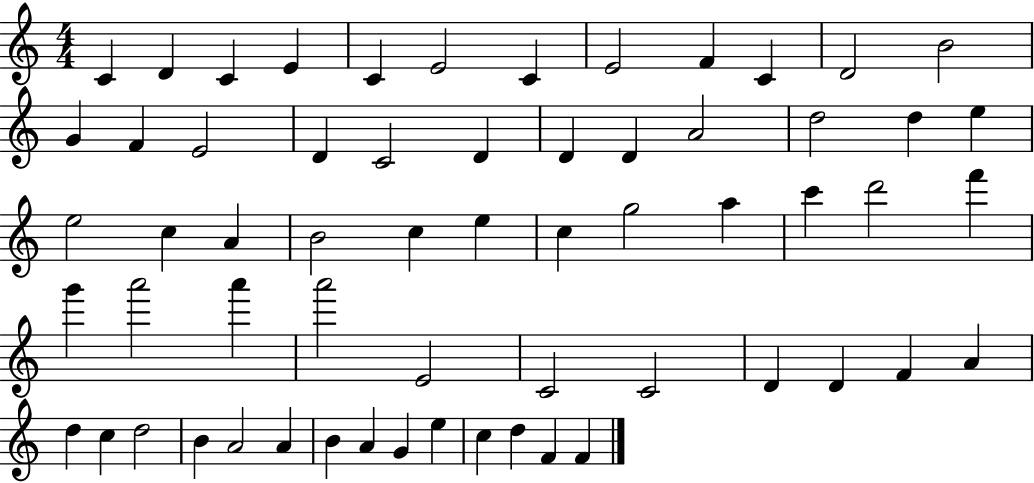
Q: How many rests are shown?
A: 0